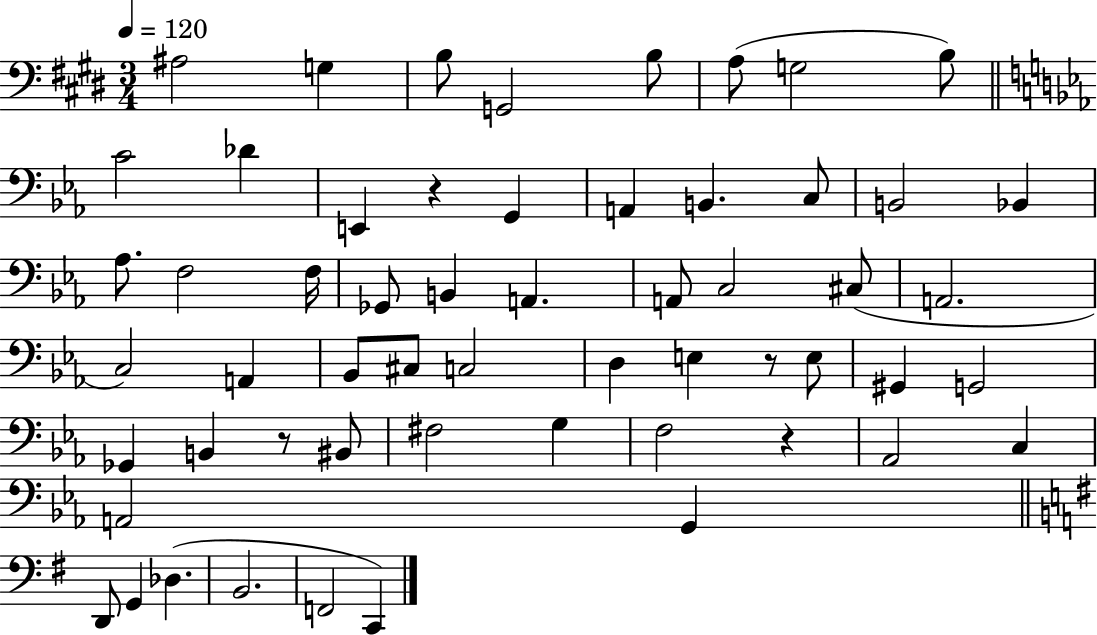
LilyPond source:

{
  \clef bass
  \numericTimeSignature
  \time 3/4
  \key e \major
  \tempo 4 = 120
  ais2 g4 | b8 g,2 b8 | a8( g2 b8) | \bar "||" \break \key ees \major c'2 des'4 | e,4 r4 g,4 | a,4 b,4. c8 | b,2 bes,4 | \break aes8. f2 f16 | ges,8 b,4 a,4. | a,8 c2 cis8( | a,2. | \break c2) a,4 | bes,8 cis8 c2 | d4 e4 r8 e8 | gis,4 g,2 | \break ges,4 b,4 r8 bis,8 | fis2 g4 | f2 r4 | aes,2 c4 | \break a,2 g,4 | \bar "||" \break \key g \major d,8 g,4 des4.( | b,2. | f,2 c,4) | \bar "|."
}